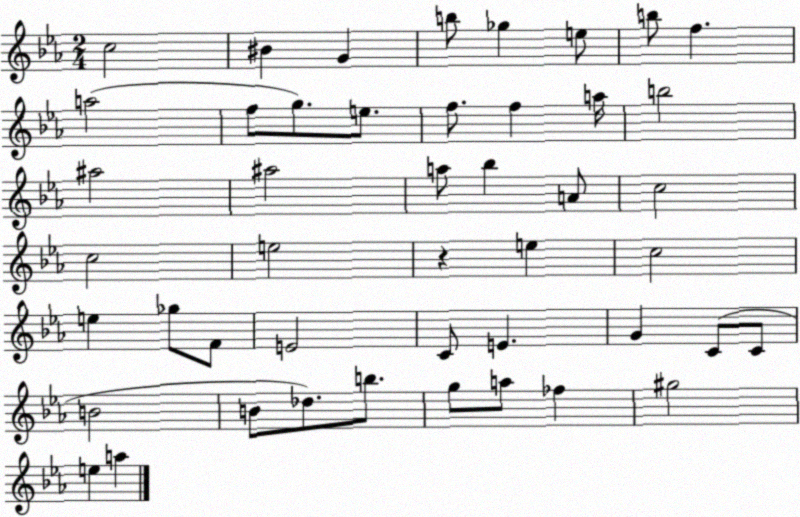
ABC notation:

X:1
T:
M:2/4
L:1/8
K:Eb
c4 | ^B2 G2 | =b _g2 =e | =b f3 |
(=a4 | f g3/2) =e3/2 | f3/2 f2 =a/2 | =b4 |
^a4 | ^a4 | =a b2 =A | c4 |
c4 | =e4 | z2 =e2 | c4 |
=e2 _g F | =E4 | C =E3 | G2 (C C |
=B4 | =B _d3/2) =b3/2 | g =a _f2 | ^g4 |
=e2 =a2 |]